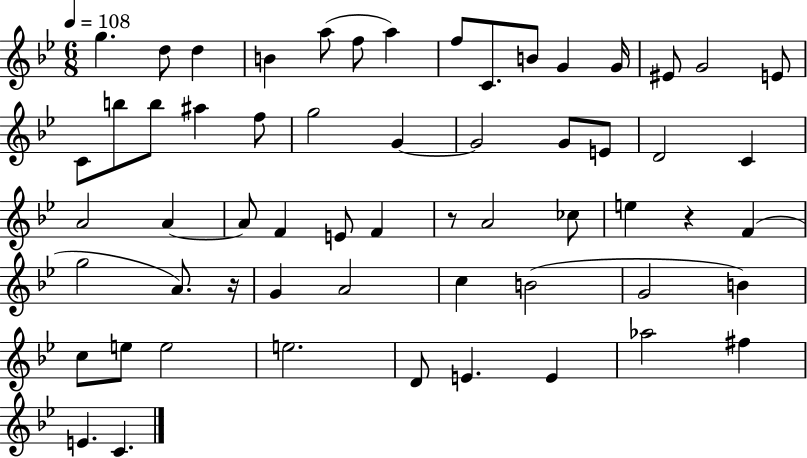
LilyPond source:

{
  \clef treble
  \numericTimeSignature
  \time 6/8
  \key bes \major
  \tempo 4 = 108
  g''4. d''8 d''4 | b'4 a''8( f''8 a''4) | f''8 c'8. b'8 g'4 g'16 | eis'8 g'2 e'8 | \break c'8 b''8 b''8 ais''4 f''8 | g''2 g'4~ | g'2 g'8 e'8 | d'2 c'4 | \break a'2 a'4~ | a'8 f'4 e'8 f'4 | r8 a'2 ces''8 | e''4 r4 f'4( | \break g''2 a'8.) r16 | g'4 a'2 | c''4 b'2( | g'2 b'4) | \break c''8 e''8 e''2 | e''2. | d'8 e'4. e'4 | aes''2 fis''4 | \break e'4. c'4. | \bar "|."
}